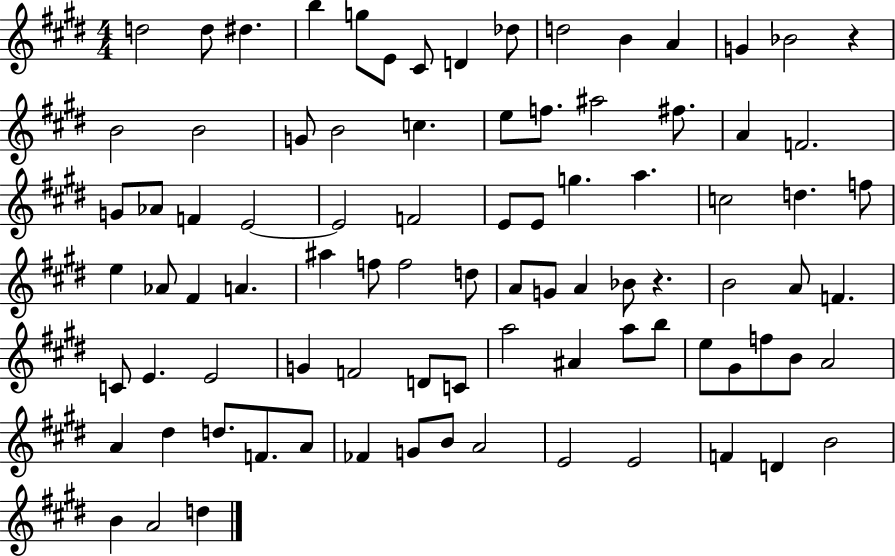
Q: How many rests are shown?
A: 2